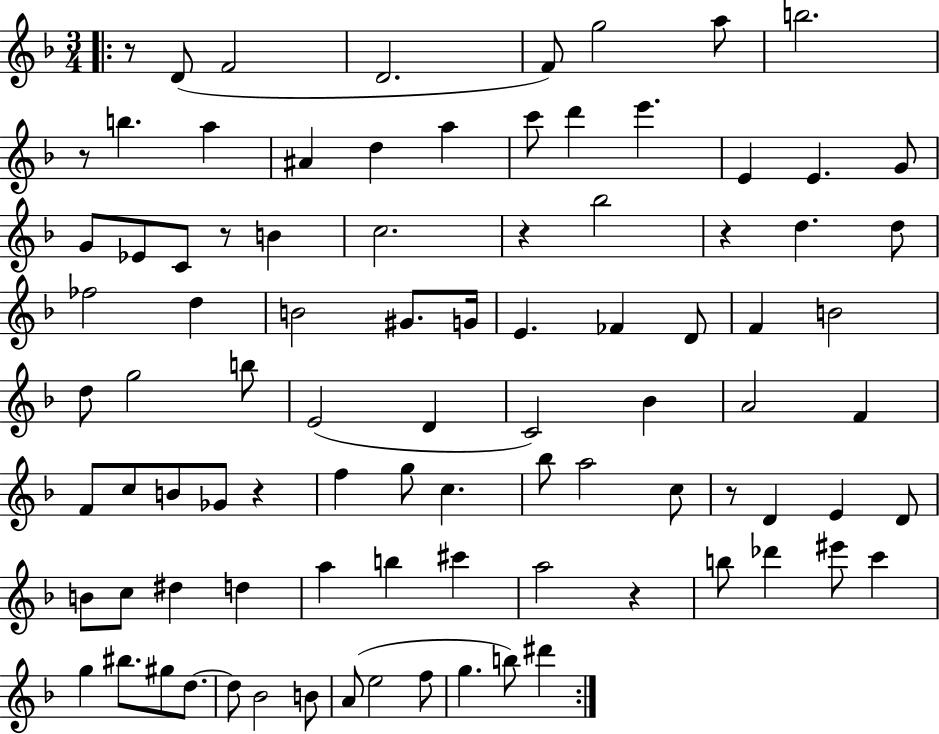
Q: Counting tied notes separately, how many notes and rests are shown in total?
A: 91